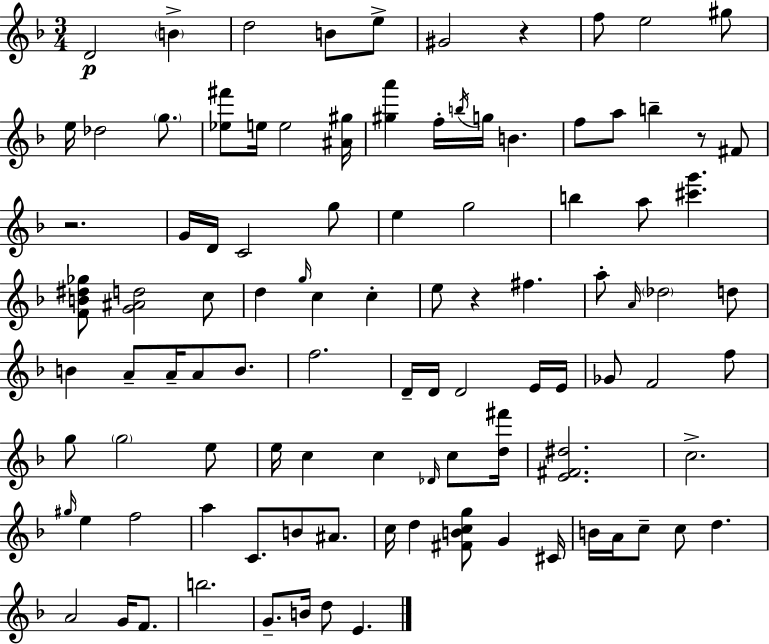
D4/h B4/q D5/h B4/e E5/e G#4/h R/q F5/e E5/h G#5/e E5/s Db5/h G5/e. [Eb5,F#6]/e E5/s E5/h [A#4,G#5]/s [G#5,A6]/q F5/s {B5/s} G5/s B4/q. F5/e A5/e B5/q R/e F#4/e R/h. G4/s D4/s C4/h G5/e E5/q G5/h B5/q A5/e [C#6,G6]/q. [F4,B4,D#5,Gb5]/e [G4,A#4,D5]/h C5/e D5/q {G5/s} C5/q C5/q E5/e R/q F#5/q. A5/e {A4/s} Db5/h D5/e B4/q A4/e A4/s A4/e B4/e. F5/h. D4/s D4/s D4/h E4/s E4/s Gb4/e F4/h F5/e G5/e G5/h E5/e E5/s C5/q C5/q {Db4/s} C5/e [D5,F#6]/s [E4,F#4,D#5]/h. C5/h. {G#5/s} E5/q F5/h A5/q C4/e. B4/e A#4/e. C5/s D5/q [F#4,B4,C5,G5]/e G4/q C#4/s B4/s A4/s C5/e C5/e D5/q. A4/h G4/s F4/e. B5/h. G4/e. B4/s D5/e E4/q.